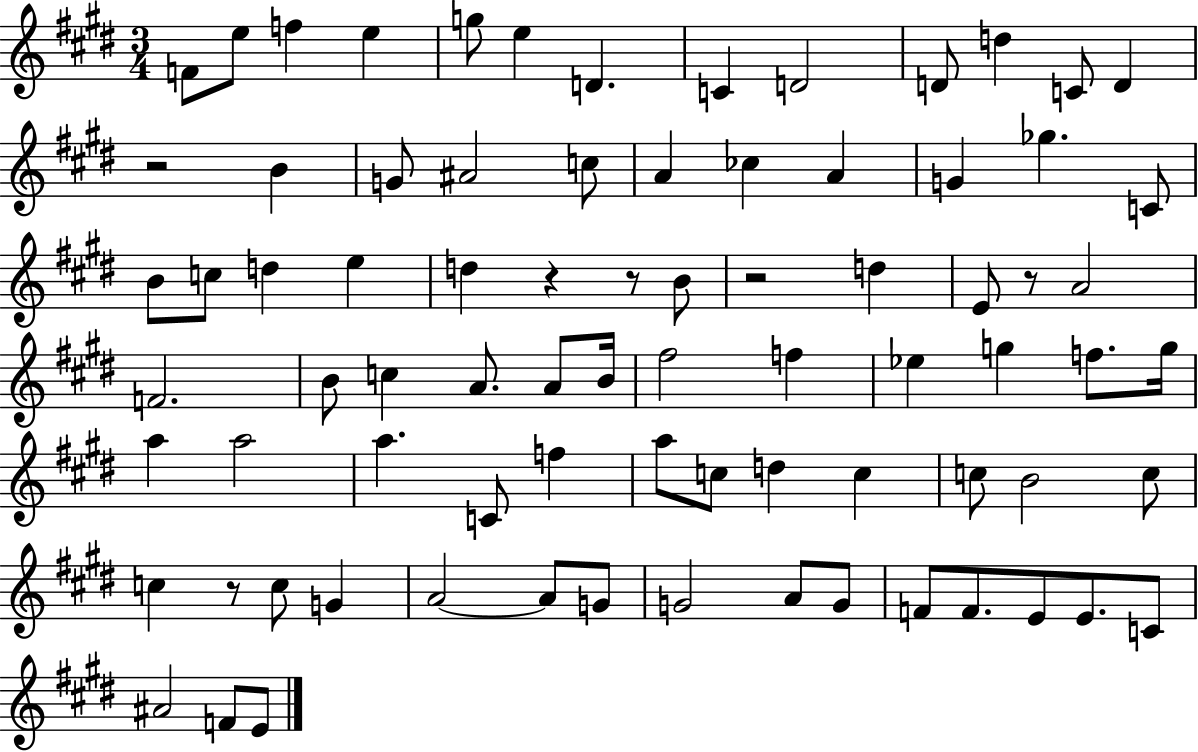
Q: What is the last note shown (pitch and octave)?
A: E4